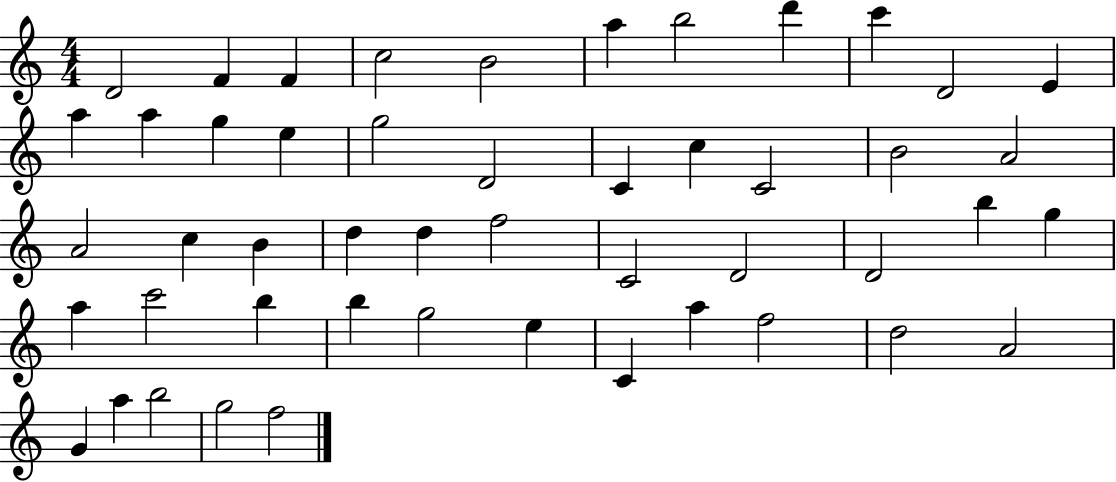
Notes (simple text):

D4/h F4/q F4/q C5/h B4/h A5/q B5/h D6/q C6/q D4/h E4/q A5/q A5/q G5/q E5/q G5/h D4/h C4/q C5/q C4/h B4/h A4/h A4/h C5/q B4/q D5/q D5/q F5/h C4/h D4/h D4/h B5/q G5/q A5/q C6/h B5/q B5/q G5/h E5/q C4/q A5/q F5/h D5/h A4/h G4/q A5/q B5/h G5/h F5/h